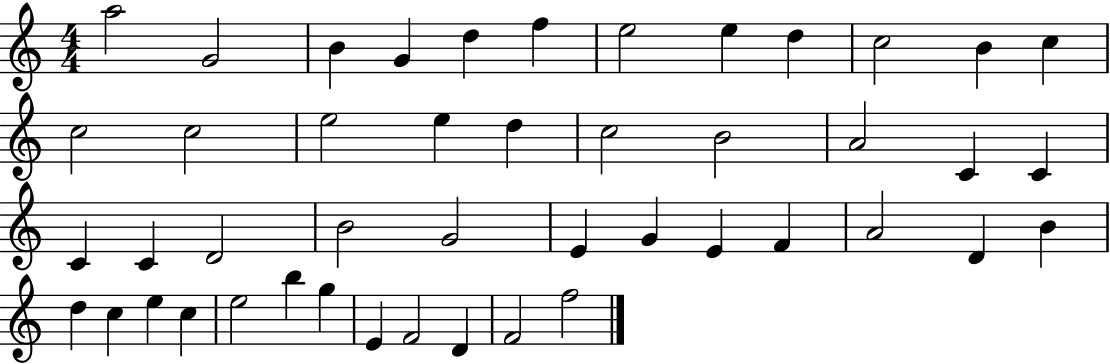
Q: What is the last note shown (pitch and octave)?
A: F5